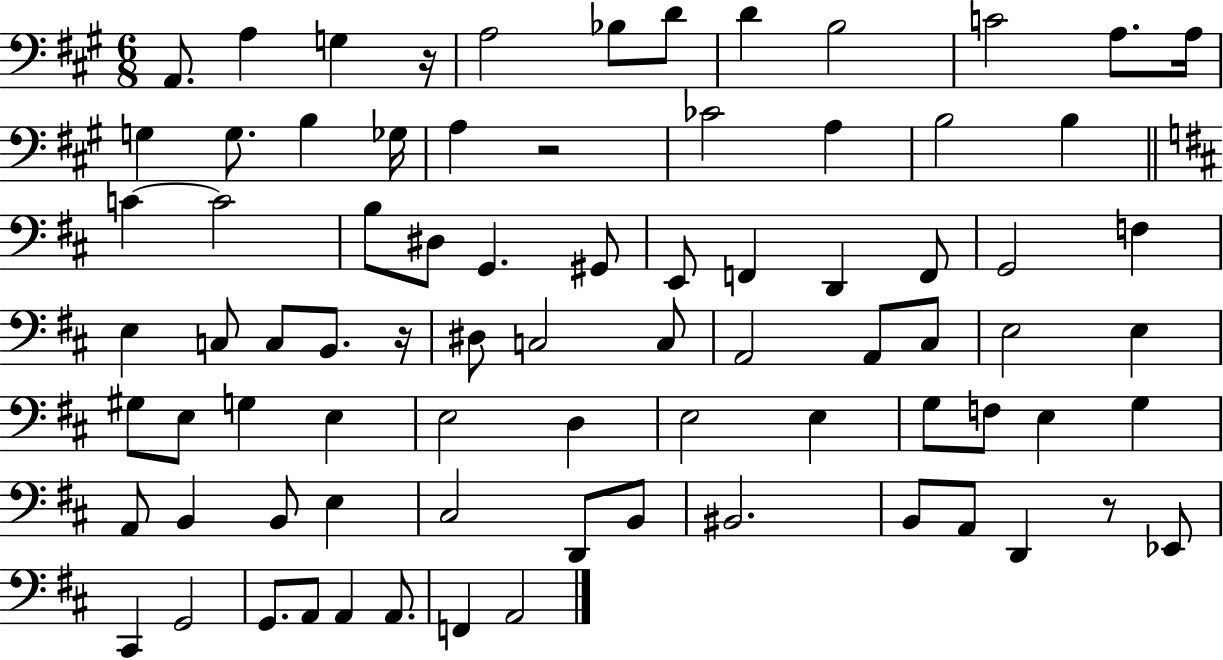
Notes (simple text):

A2/e. A3/q G3/q R/s A3/h Bb3/e D4/e D4/q B3/h C4/h A3/e. A3/s G3/q G3/e. B3/q Gb3/s A3/q R/h Cb4/h A3/q B3/h B3/q C4/q C4/h B3/e D#3/e G2/q. G#2/e E2/e F2/q D2/q F2/e G2/h F3/q E3/q C3/e C3/e B2/e. R/s D#3/e C3/h C3/e A2/h A2/e C#3/e E3/h E3/q G#3/e E3/e G3/q E3/q E3/h D3/q E3/h E3/q G3/e F3/e E3/q G3/q A2/e B2/q B2/e E3/q C#3/h D2/e B2/e B#2/h. B2/e A2/e D2/q R/e Eb2/e C#2/q G2/h G2/e. A2/e A2/q A2/e. F2/q A2/h